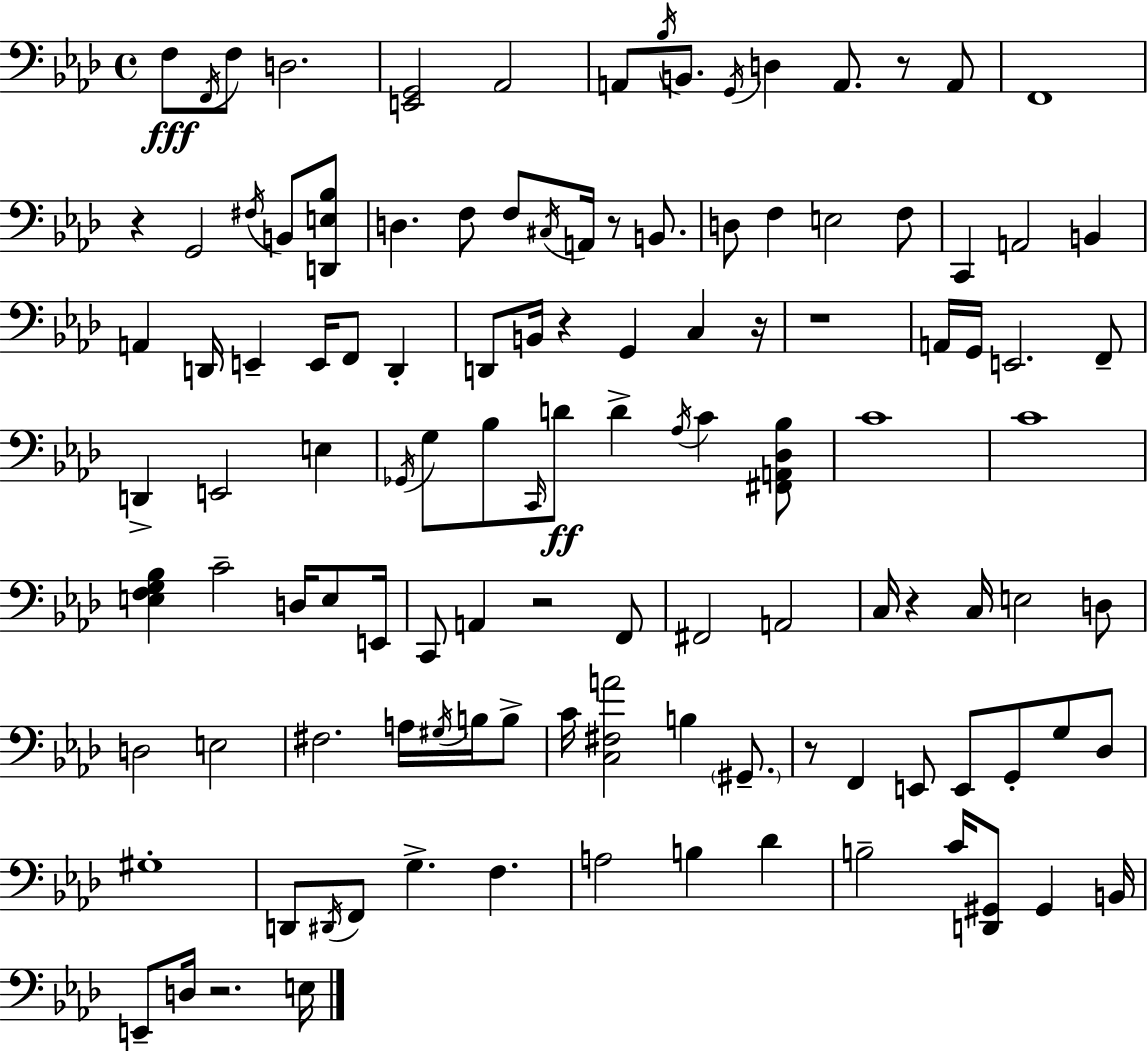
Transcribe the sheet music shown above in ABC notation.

X:1
T:
M:C
L:1/8
K:Fm clef=bass
!fff!F, {/F,,/2} F, =D,6 | [=E,,G,,]4 A,,4 | =A,, {/B,/2} =B,,3/2 {/G,,/2} =D,2 =A,,3/2 z =A,, | F,,8 |
z2 G,,4 {/^F,/2} =B,, [=D,,=E,_B,] | =D,3 F, F, {/^C,/2} =A,,/2 z =B,,3/2 | =D, F,2 =E,4 F, | C,,2 =A,,4 =B,,2 |
=A,,2 =D,,/2 !tenuto!=E,,2 =E,,/2 F,, .=D,,2 | =D,, =B,,/2 z2 G,,2 C,2 z/2 | z8 | =A,,/2 G,,/2 =E,,6 !tenuto!F,, |
!accent!=D,,2 =E,,4 =E,2 | {/_G,,/2} =G, B, {C,,/2} !ff!=D !accent!=D2 {/A,/2} C2 [^F,,=A,,_D,B,] | C8 | C8 |
[=E,F,G,B,]2 !tenuto!C4 =D,/2 =E, =E,,/2 | C,, =A,,2 z4 F,, | ^F,,4 =A,,4 | C,/2 z2 C,/2 =E,4 =D, |
=D,4 =E,4 | ^F,6 =A,/2 {/^G,/2} =B,/2 !accent!=B, | C/2 [C,^F,=A]4 =B,2 !tenuto!^G,,3/2 | z F,,2 =E,, =E,, .G,, G, D, |
.^G,8 | =D,, {/^D,,/2} F,, !accent!G,3 F,3 | =A,4 =B,2 D2 | !tenuto!=B,4 C/2 [=D,,^G,,] ^G,,2 =B,,/2 |
!tenuto!=E,, =D,/2 z6 =E,/2 |]